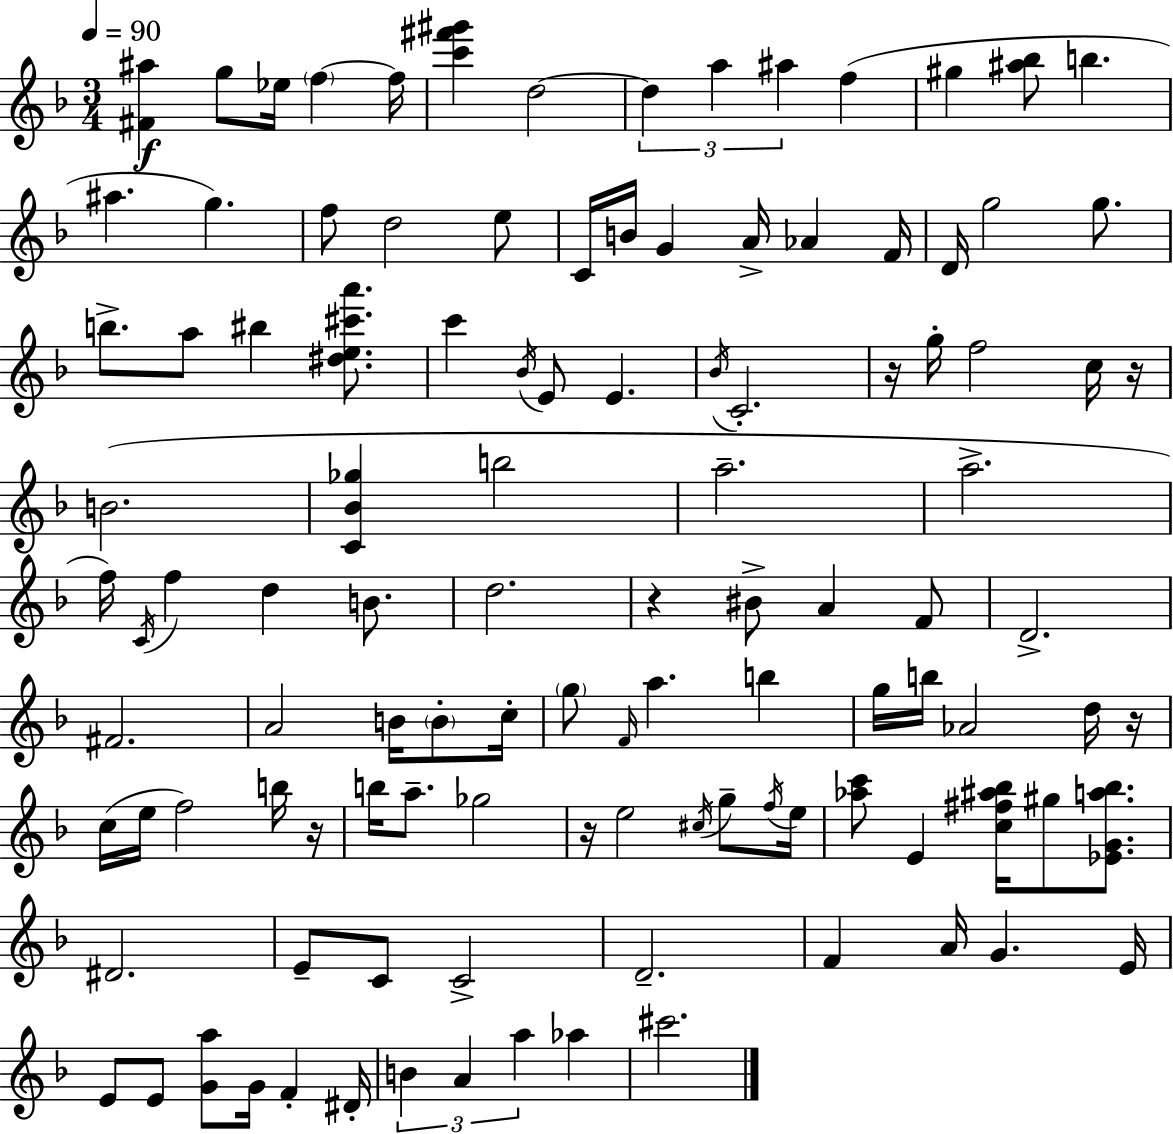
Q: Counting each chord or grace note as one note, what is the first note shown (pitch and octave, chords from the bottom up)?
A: [F#4,A#5]